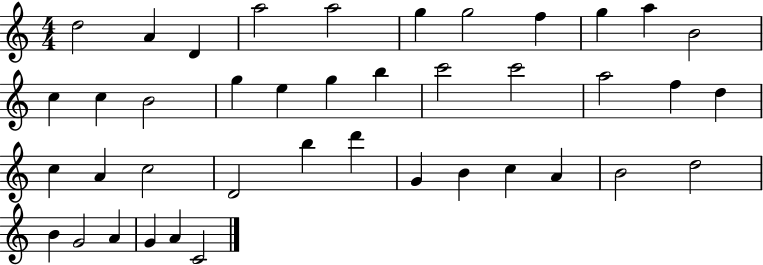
D5/h A4/q D4/q A5/h A5/h G5/q G5/h F5/q G5/q A5/q B4/h C5/q C5/q B4/h G5/q E5/q G5/q B5/q C6/h C6/h A5/h F5/q D5/q C5/q A4/q C5/h D4/h B5/q D6/q G4/q B4/q C5/q A4/q B4/h D5/h B4/q G4/h A4/q G4/q A4/q C4/h